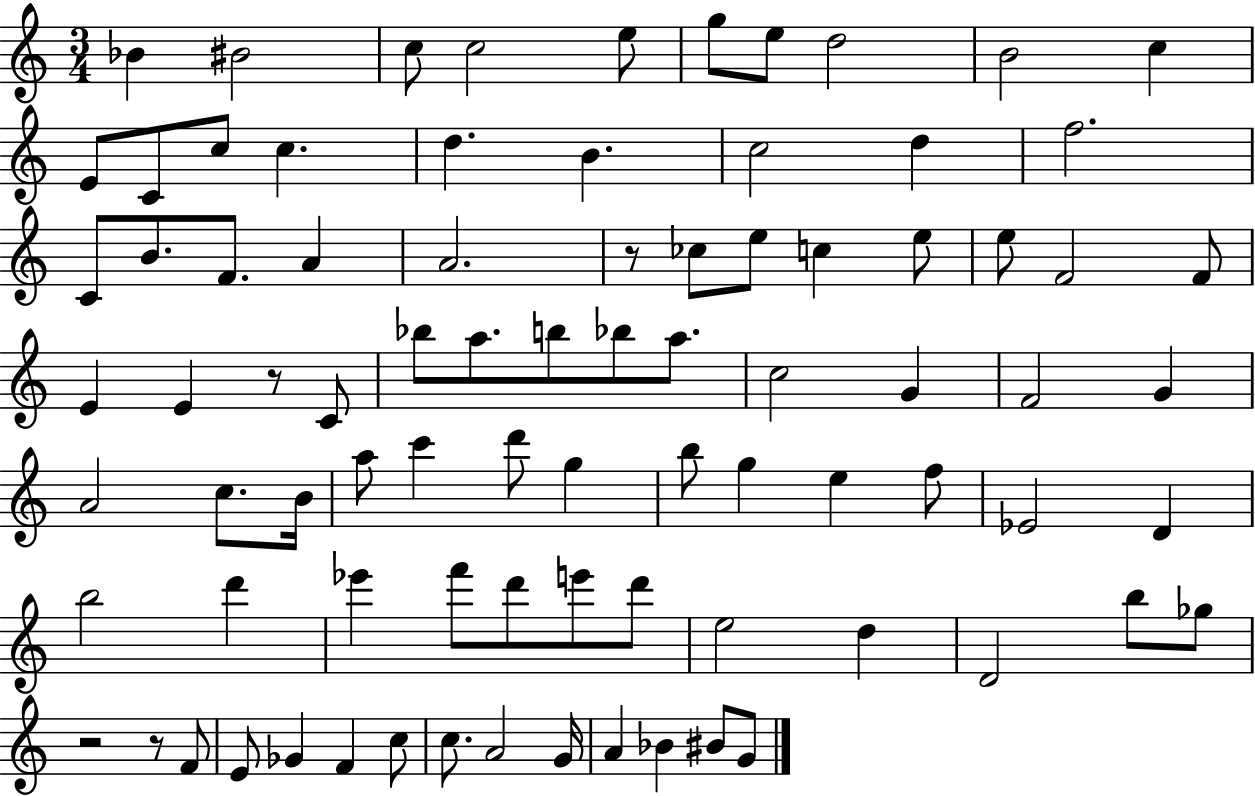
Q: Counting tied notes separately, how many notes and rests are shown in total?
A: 84